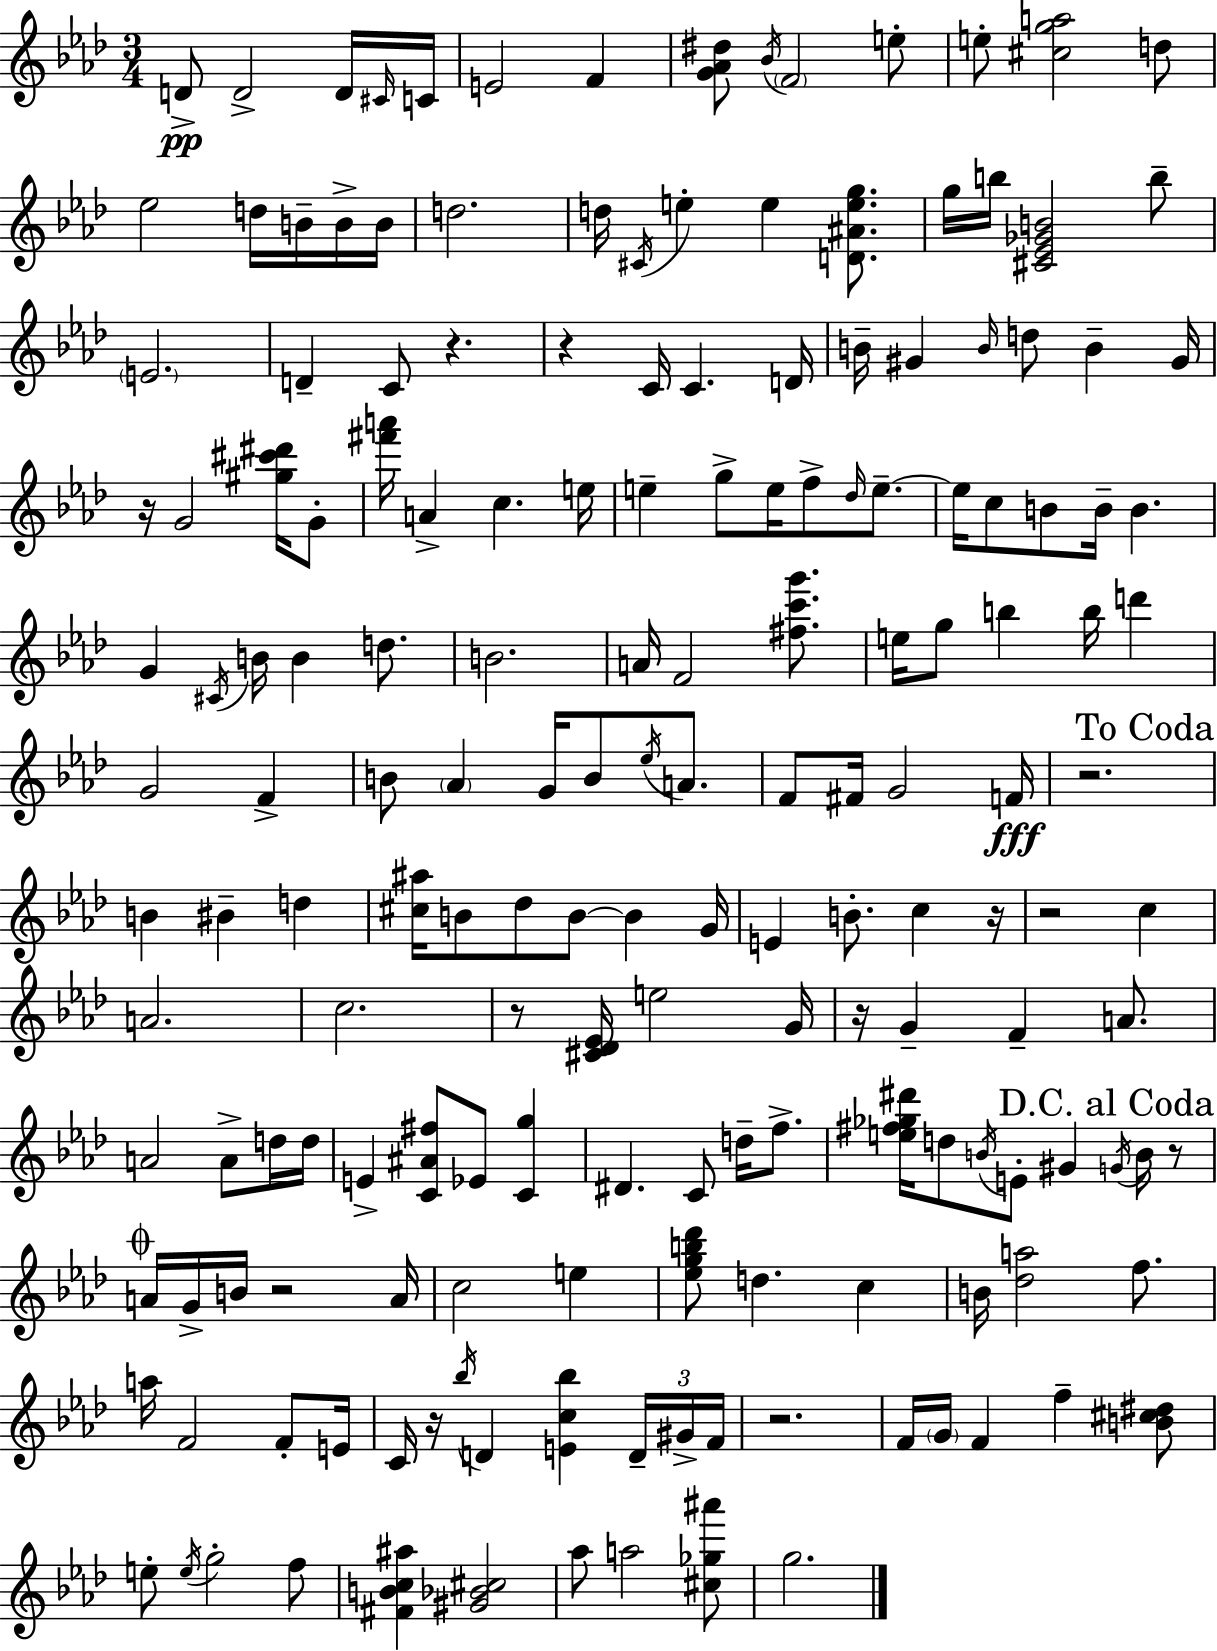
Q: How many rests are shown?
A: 12